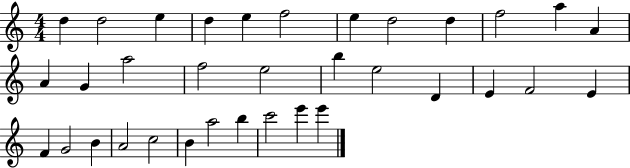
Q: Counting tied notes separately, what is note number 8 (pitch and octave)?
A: D5